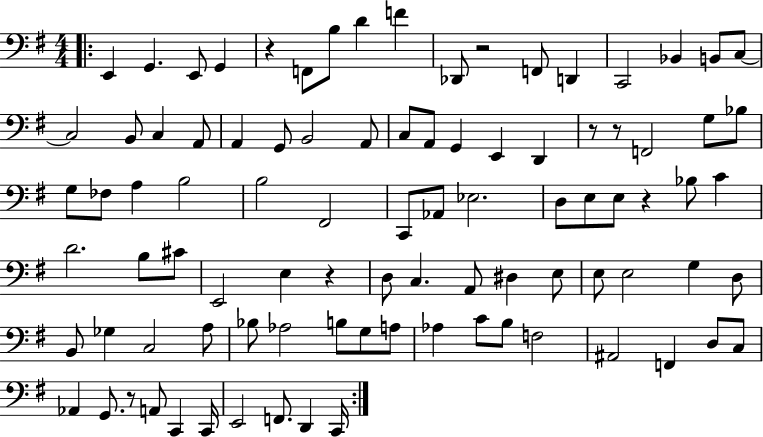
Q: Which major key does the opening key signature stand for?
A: G major